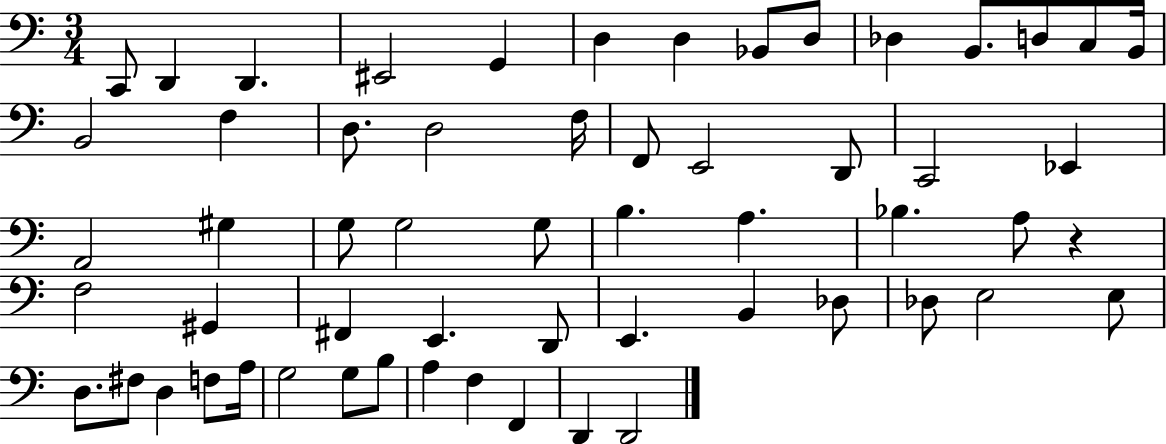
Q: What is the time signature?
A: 3/4